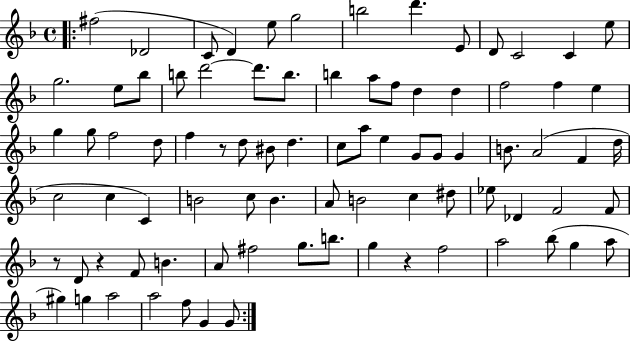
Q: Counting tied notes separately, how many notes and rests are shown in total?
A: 84